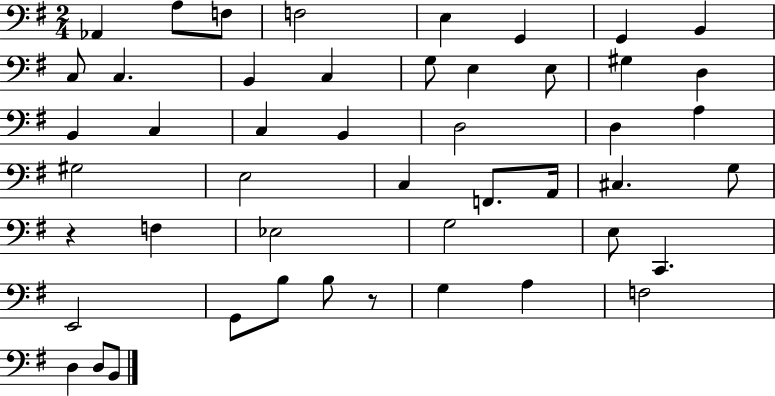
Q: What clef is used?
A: bass